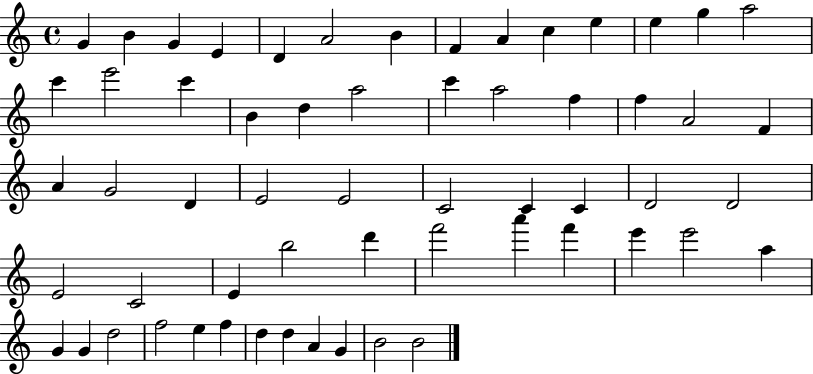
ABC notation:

X:1
T:
M:C
L:1/8
K:C
G2 B2 G2 E2 | D2 A4 B2 | F2 A2 c2 e2 | e2 g2 a4 |
c'2 e'4 c'2 | B2 d2 a4 | c'2 a4 f2 | f2 A4 F2 |
A2 G4 D2 | E4 E4 | C4 C2 C2 | D4 D4 |
E4 C4 | E2 b4 d'2 | f'4 a'2 f'2 | e'2 e'4 a2 |
G2 G2 d4 | f4 e2 f2 | d2 d2 A2 G2 | B4 B4 |]